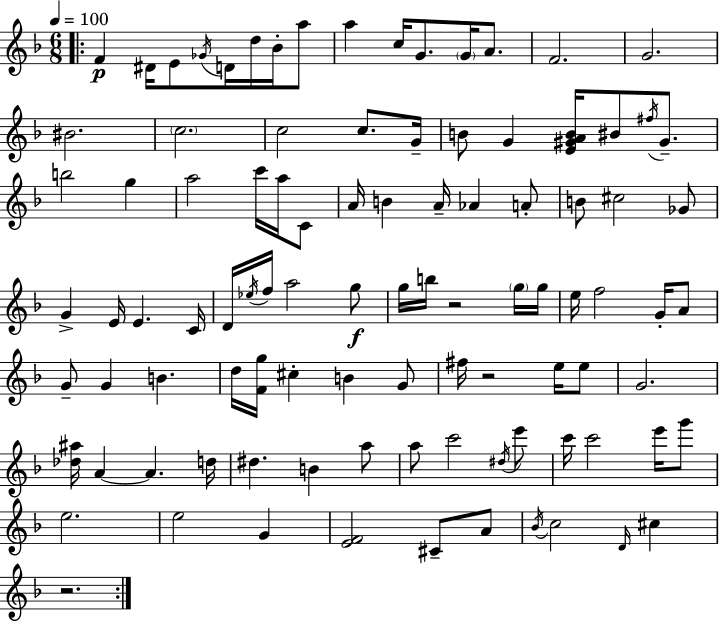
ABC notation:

X:1
T:
M:6/8
L:1/8
Q:1/4=100
K:Dm
|: !p!F2 ^D/2 E {/_G/2} =D/2 =d/2 .B/2 a | a2 c/2 G3/2 G/2 A3/2 | F6 | G6 |
^B6 | c6 | c4 c3/2 !tenuto!G/2 | =B G2 [E^GA=B]/2 ^B {/^f/2} !tenuto!^G3/2 |
=b4 g2 | a4 c'/2 a/2 C | A/2 =B2 !tenuto!A/2 _A2 .=A | =B ^c4 _G |
!accent!G2 E/2 E3 C/2 | D/2 {/_e/2} f/2 a4 !f!g | g/2 =b/2 z4 g/2 g/2 | e/2 f4 .G/2 A |
!tenuto!G G2 =B3 | d/2 [Fg]/2 .^c2 =B2 G | ^f/2 z4 e/2 e | G6 |
[_d^a]/2 =A2- =A3 =d/2 | ^d3 =B2 a | a c'4 {/^d/2} e' | c'/2 c'4 e'/2 g' |
e6 | e4 G2 | [EF]4 !tenuto!^C A | {/B/2} c4 {D/2} ^c2 |
z6 :|